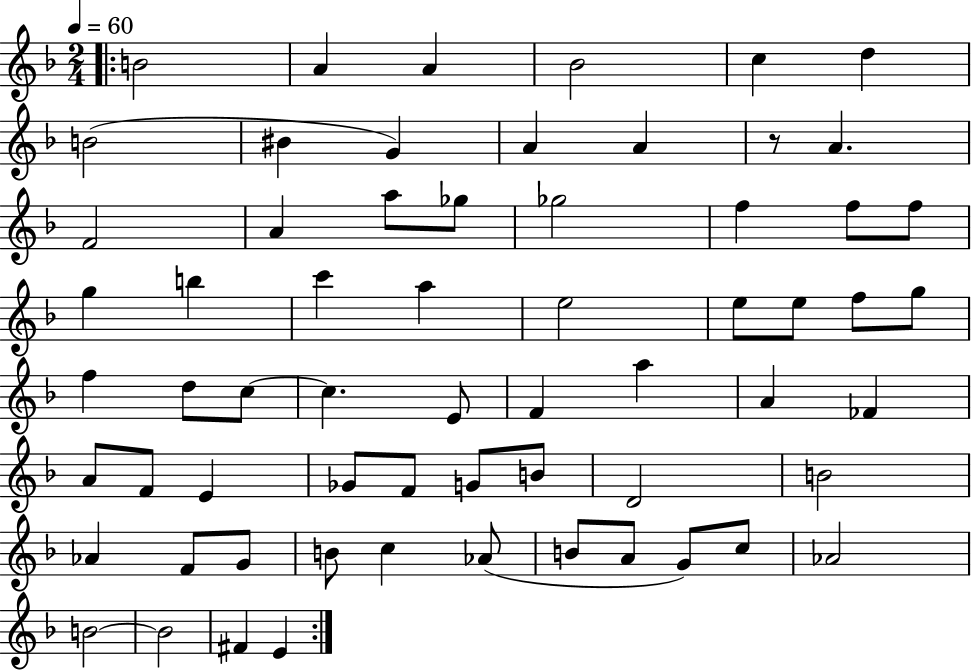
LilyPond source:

{
  \clef treble
  \numericTimeSignature
  \time 2/4
  \key f \major
  \tempo 4 = 60
  \repeat volta 2 { \bar ".|:" b'2 | a'4 a'4 | bes'2 | c''4 d''4 | \break b'2( | bis'4 g'4) | a'4 a'4 | r8 a'4. | \break f'2 | a'4 a''8 ges''8 | ges''2 | f''4 f''8 f''8 | \break g''4 b''4 | c'''4 a''4 | e''2 | e''8 e''8 f''8 g''8 | \break f''4 d''8 c''8~ | c''4. e'8 | f'4 a''4 | a'4 fes'4 | \break a'8 f'8 e'4 | ges'8 f'8 g'8 b'8 | d'2 | b'2 | \break aes'4 f'8 g'8 | b'8 c''4 aes'8( | b'8 a'8 g'8) c''8 | aes'2 | \break b'2~ | b'2 | fis'4 e'4 | }
}